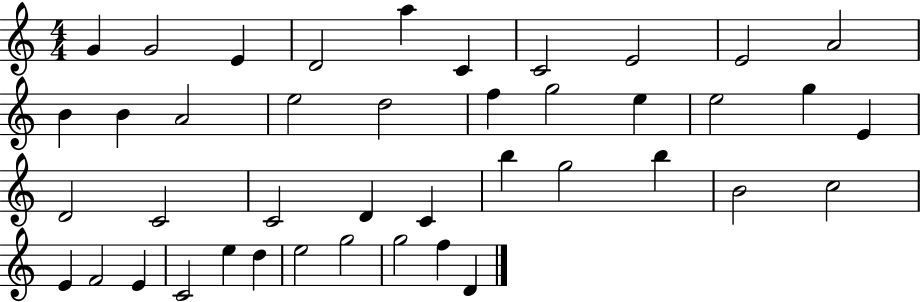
G4/q G4/h E4/q D4/h A5/q C4/q C4/h E4/h E4/h A4/h B4/q B4/q A4/h E5/h D5/h F5/q G5/h E5/q E5/h G5/q E4/q D4/h C4/h C4/h D4/q C4/q B5/q G5/h B5/q B4/h C5/h E4/q F4/h E4/q C4/h E5/q D5/q E5/h G5/h G5/h F5/q D4/q